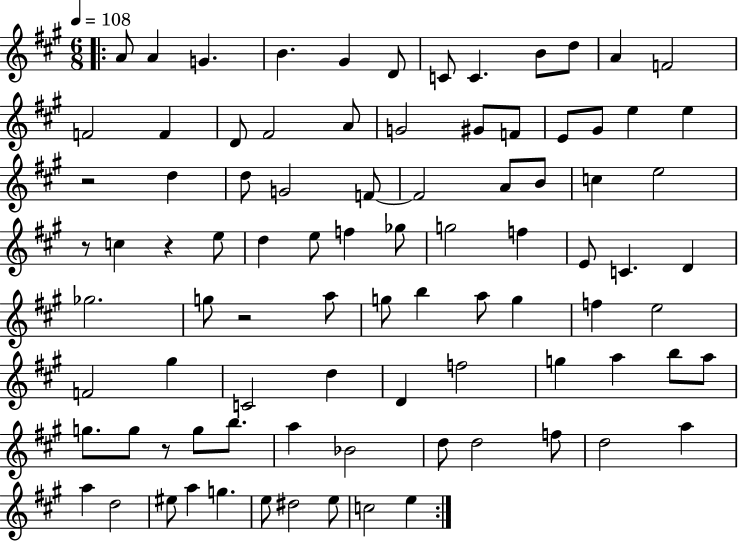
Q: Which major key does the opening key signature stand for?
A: A major